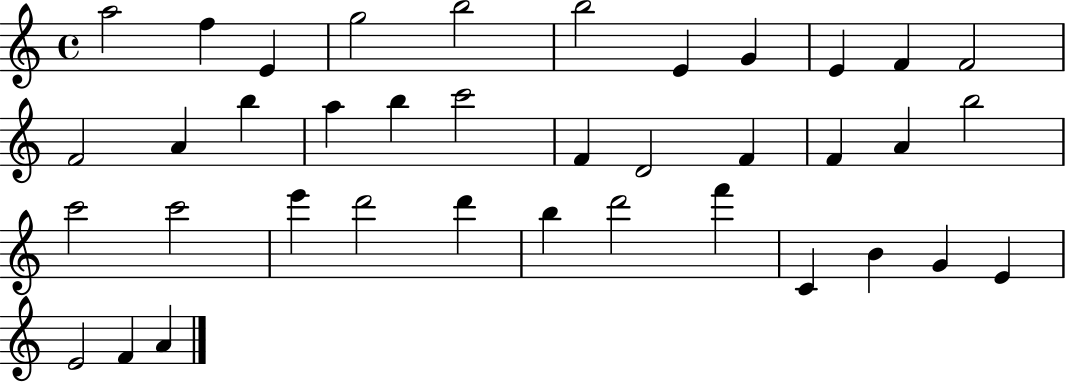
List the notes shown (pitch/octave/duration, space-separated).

A5/h F5/q E4/q G5/h B5/h B5/h E4/q G4/q E4/q F4/q F4/h F4/h A4/q B5/q A5/q B5/q C6/h F4/q D4/h F4/q F4/q A4/q B5/h C6/h C6/h E6/q D6/h D6/q B5/q D6/h F6/q C4/q B4/q G4/q E4/q E4/h F4/q A4/q